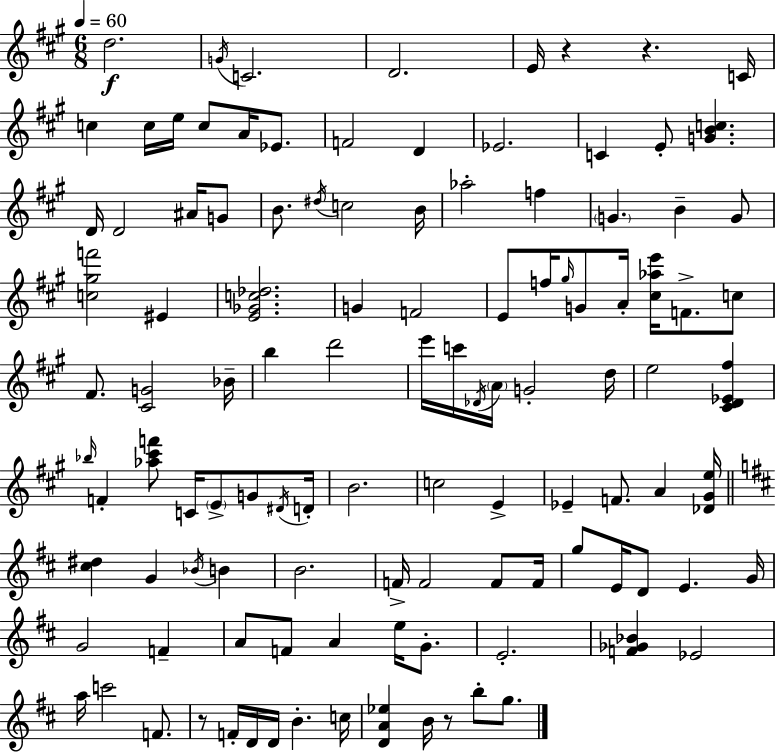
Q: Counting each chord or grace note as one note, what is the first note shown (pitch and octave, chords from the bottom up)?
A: D5